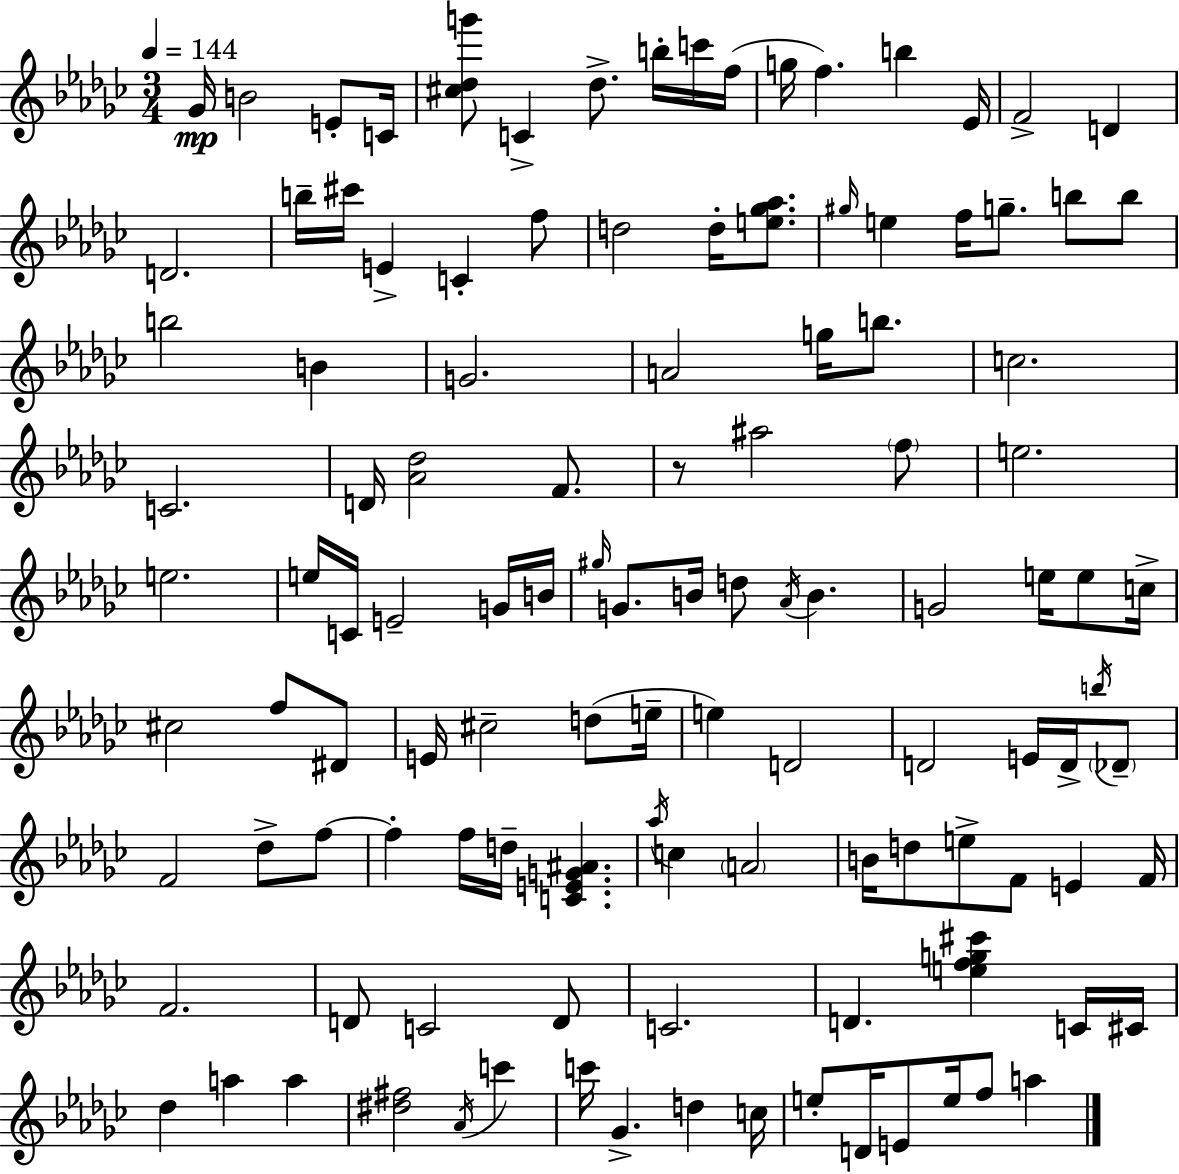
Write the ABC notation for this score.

X:1
T:
M:3/4
L:1/8
Q:1/4=144
K:Ebm
!mp!G/2 =B4 .=E =C/2 | [^cd=g'] !accent!=C2 !accent!d3/2 .=b/2 =c'/2 (f/2 | =g/2 f3) =b2 E/2 | !accent!F4 =D2 |
=D6 | !tenuto!=b/2 ^c'/2 !accent!=E2 .=C2 f | =d4 .=d/2 [=ega]3/2 | {^g/2} =e2 f/2 !tenuto!=g3/2 =b =b |
=b4 =B2 | =G6 | =A4 =g/2 =b3/2 | =c6 |
=C6 | =D/2 [A_d]4 F3/2 | z ^a4 f | =e6 |
=e6 | =e/2 =C/2 !tenuto!=E4 =G/2 =B/2 | {^g/2} =G3/2 =B/2 =d {/A/2} =B3 | =G4 =e/2 =e !accent!=c/2 |
^c4 f ^D | =E/2 !tenuto!^c4 (=d !tenuto!=e/2 | =e2) =D4 | =D4 =E/2 !accent!=D/2 {/=b/2} !tenuto!_D |
F4 !accent!d f- | .f2 f/2 !tenuto!=d/2 [=C=E=G^A]3 | {/a/2} =c2 =A4 | =B/2 =d !accent!=e F =E2 F/2 |
F6 | =D =C4 =D | =C6 | =D3 [=ef=g^c']2 =C/2 ^C/2 |
d2 =a2 =a2 | [^d^f]4 {/A/2} =c'2 | =c'/2 !accent!G3 =d2 =c/2 | .=e =D/2 =E =e/2 f =a2 |]